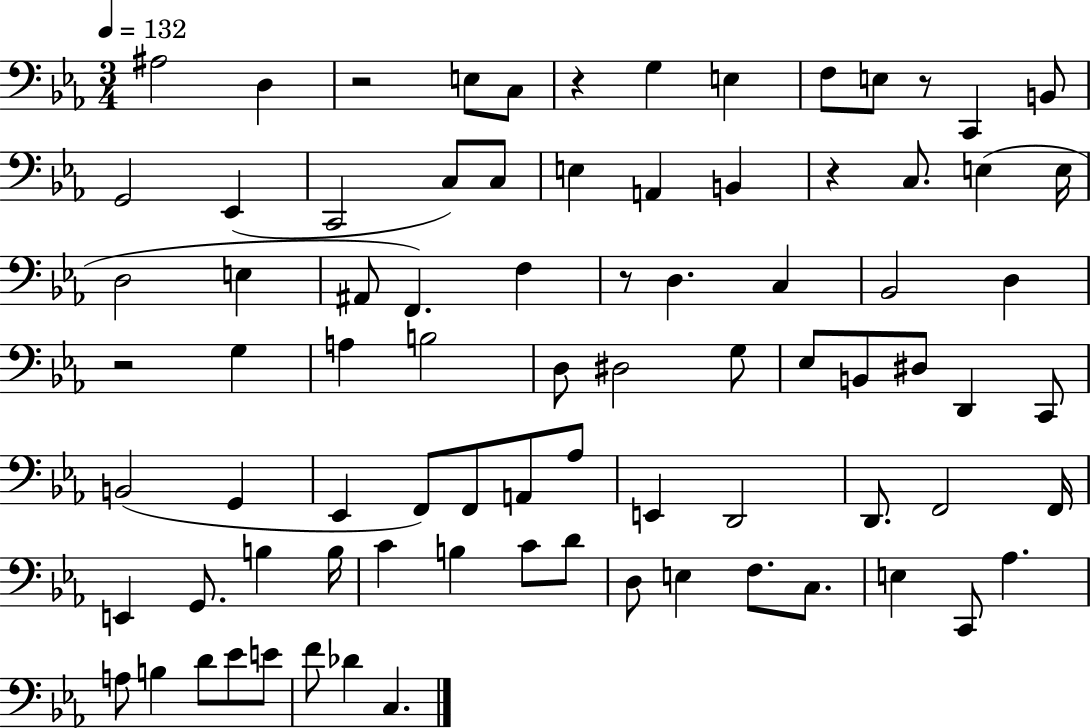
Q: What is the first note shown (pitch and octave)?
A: A#3